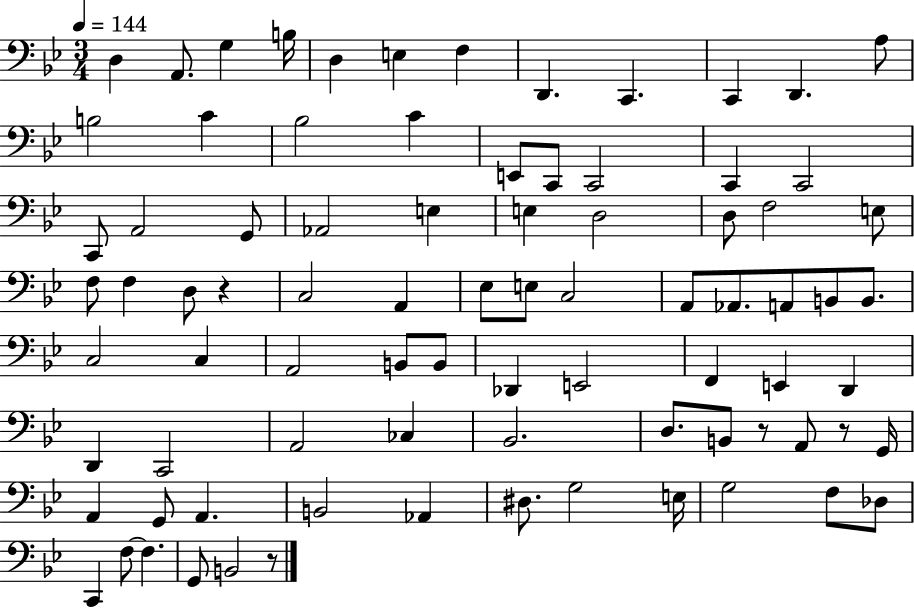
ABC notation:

X:1
T:
M:3/4
L:1/8
Q:1/4=144
K:Bb clef=bass
D,2 A,,3/2 G,2 =B,/2 | D,2 =E,2 F,2 | D,,3 C,,3 | C,,2 D,,3 A, |
=B,4 C2 | B,4 C2 | =E,, C,, C,,4 | C,,2 C,,4 |
C,, A,,4 G,, | _A,,4 =E,2 | =E,2 D,4 | D, F,4 =E, |
F, F,2 D, z2 | C,4 A,,2 | E, =E, C,4 | A,, _A,,3/2 =A,, =B,, =B,,3/2 |
C,4 C,2 | A,,4 =B,, =B,, | _D,,2 =E,,4 | F,,2 =E,,2 D,,2 |
D,,2 C,,4 | A,,4 _C,2 | B,,6 | D,3/2 =B,, z A,, z G,,/2 |
A,,2 G,, A,,3 | =B,,4 _A,,2 | ^D,3/2 G,4 =E,/2 | G,4 F, _D, |
C,,2 F,- F,3 | G,, =B,,4 z |]